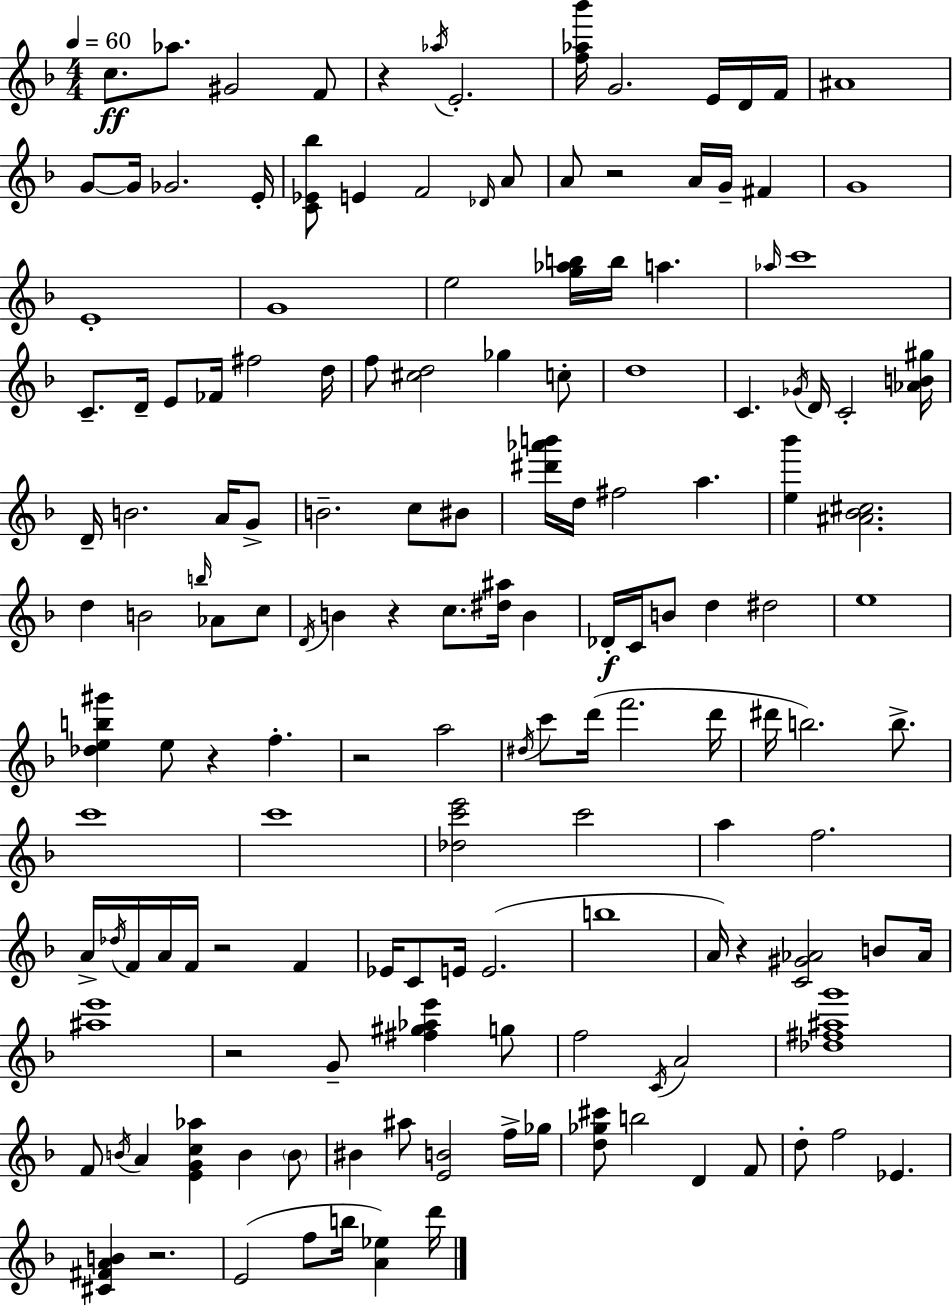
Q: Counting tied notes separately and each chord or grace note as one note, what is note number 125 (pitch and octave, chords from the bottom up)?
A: B4